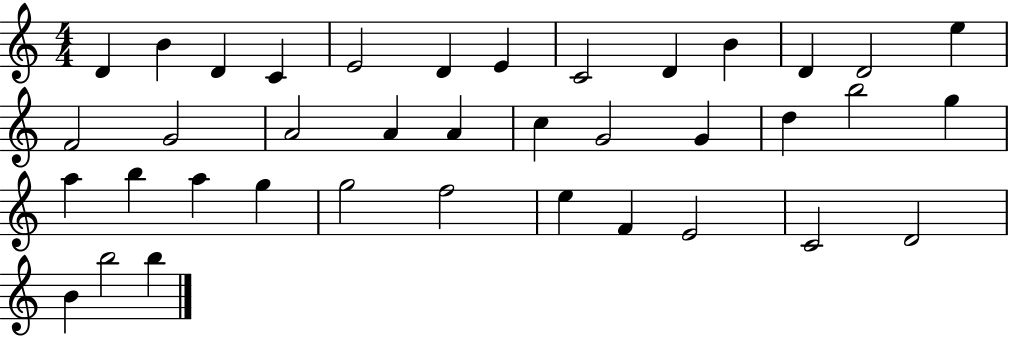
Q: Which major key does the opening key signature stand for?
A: C major